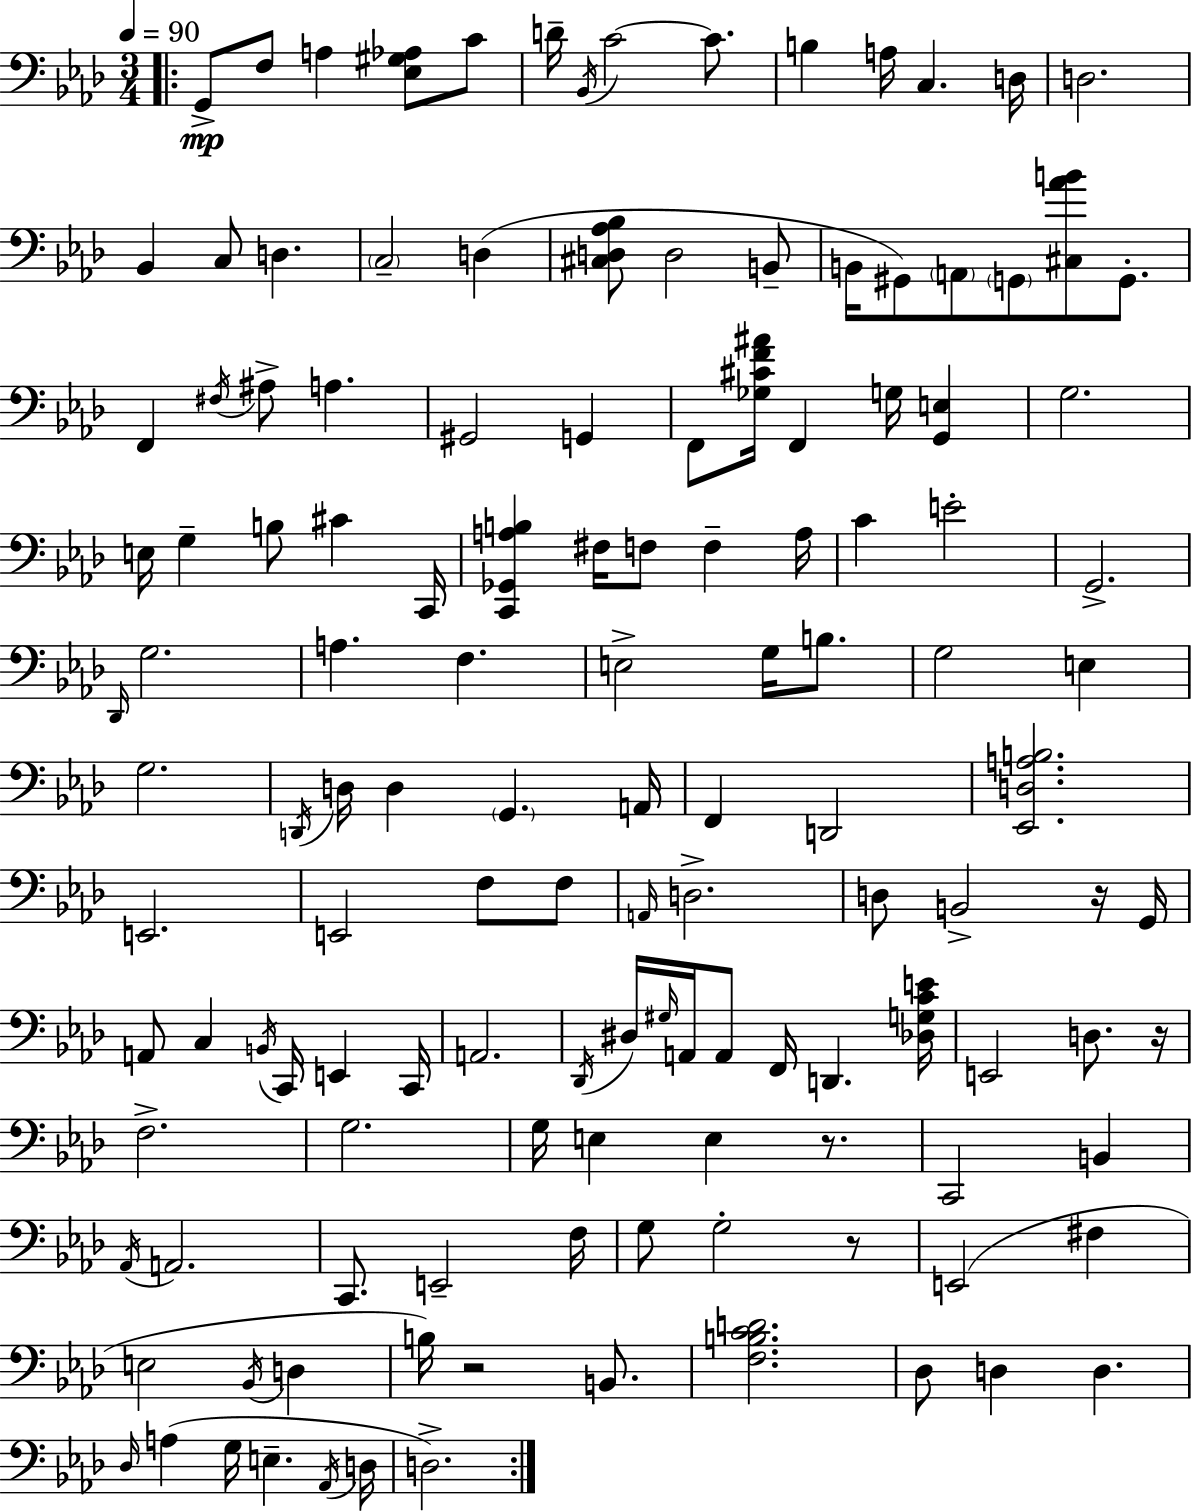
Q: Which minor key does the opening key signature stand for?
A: F minor